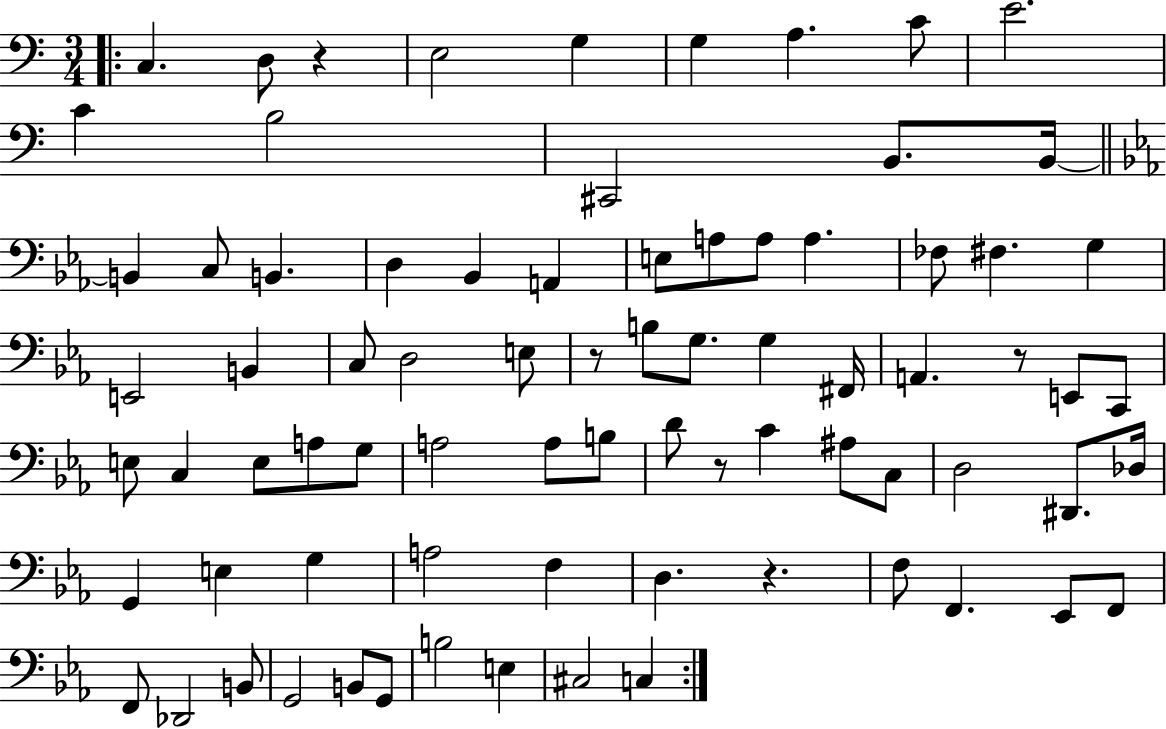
{
  \clef bass
  \numericTimeSignature
  \time 3/4
  \key c \major
  \repeat volta 2 { \bar ".|:" c4. d8 r4 | e2 g4 | g4 a4. c'8 | e'2. | \break c'4 b2 | cis,2 b,8. b,16~ | \bar "||" \break \key ees \major b,4 c8 b,4. | d4 bes,4 a,4 | e8 a8 a8 a4. | fes8 fis4. g4 | \break e,2 b,4 | c8 d2 e8 | r8 b8 g8. g4 fis,16 | a,4. r8 e,8 c,8 | \break e8 c4 e8 a8 g8 | a2 a8 b8 | d'8 r8 c'4 ais8 c8 | d2 dis,8. des16 | \break g,4 e4 g4 | a2 f4 | d4. r4. | f8 f,4. ees,8 f,8 | \break f,8 des,2 b,8 | g,2 b,8 g,8 | b2 e4 | cis2 c4 | \break }
}